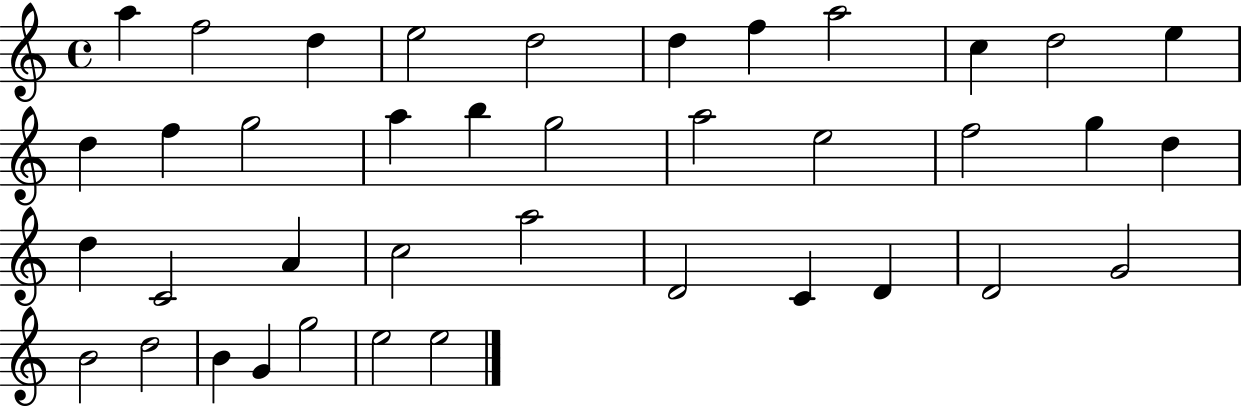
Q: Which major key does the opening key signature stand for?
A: C major